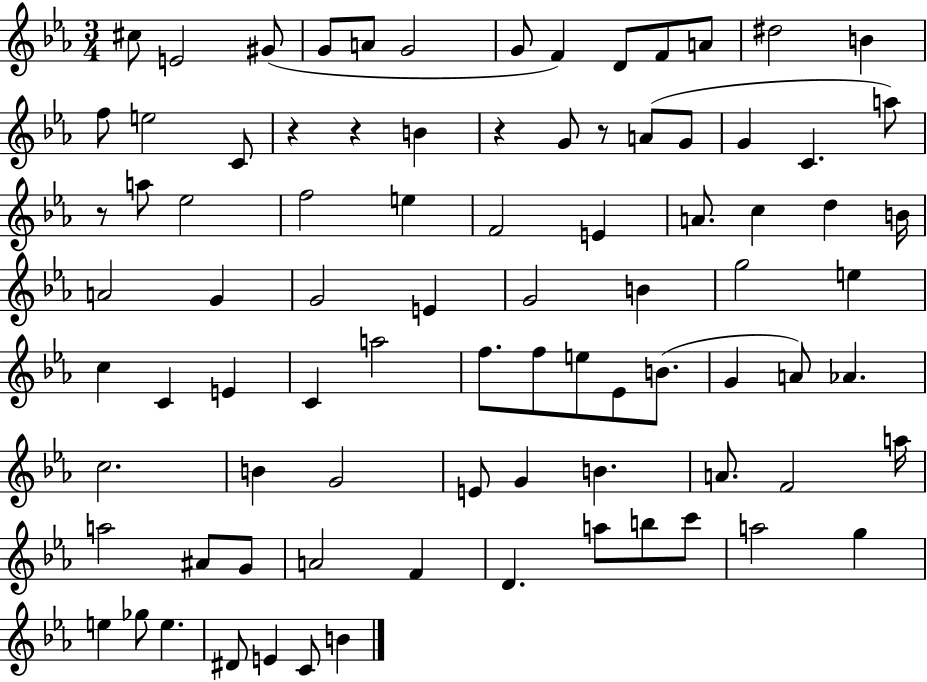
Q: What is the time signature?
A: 3/4